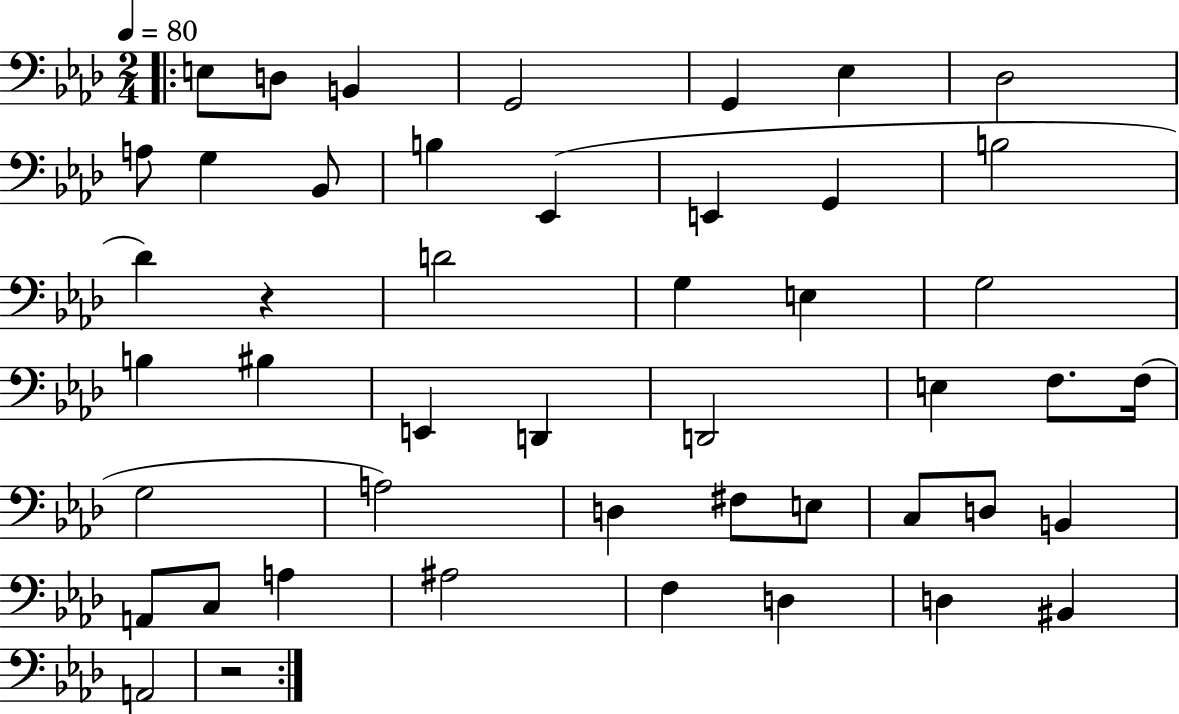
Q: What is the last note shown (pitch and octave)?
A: A2